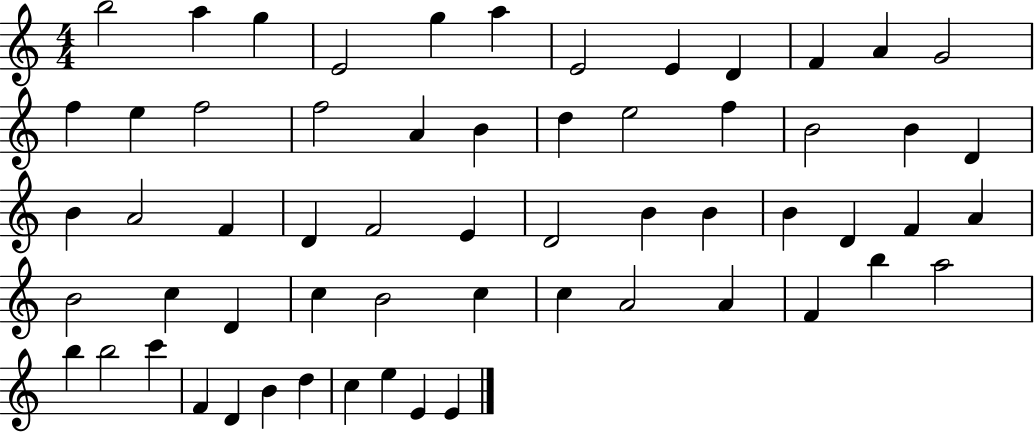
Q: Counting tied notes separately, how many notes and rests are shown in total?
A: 60